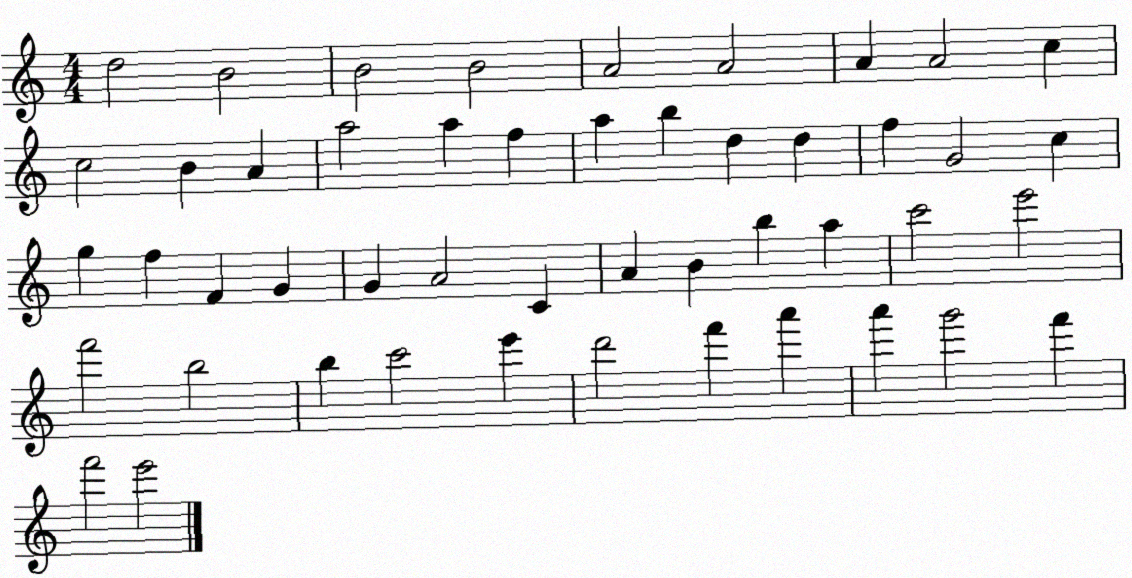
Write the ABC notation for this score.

X:1
T:
M:4/4
L:1/8
K:C
d4 B4 | B4 B4 | A4 A4 | A2 A4 c2 |
c4 B2 A2 | a4 a2 f2 | a2 b2 d2 d2 | f2 G4 c2 |
g2 f2 F2 G2 | G2 A4 C2 | A2 B2 b2 a2 | c'4 e'4 |
f'4 b4 | b2 c'4 e'2 | d'4 f'2 a'2 | a'2 g'4 f'2 |
f'4 e'4 |]